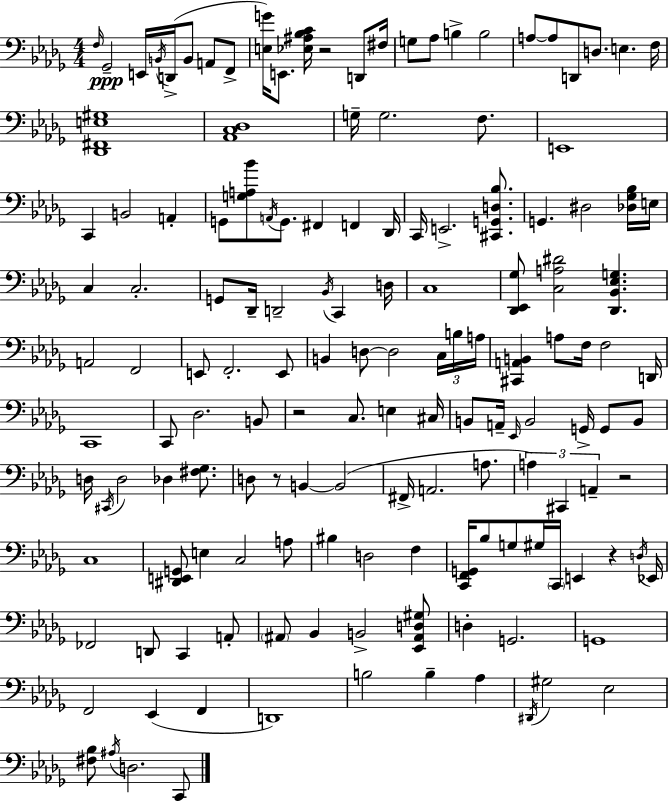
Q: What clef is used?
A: bass